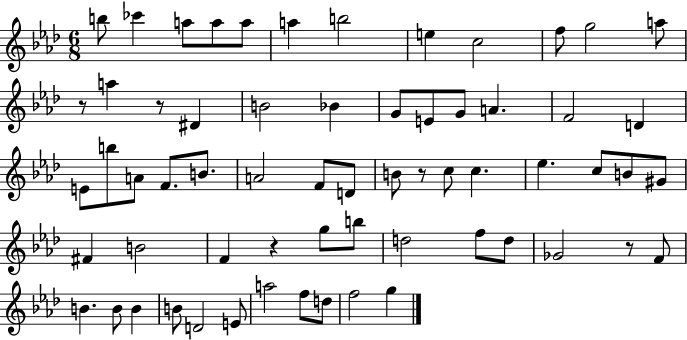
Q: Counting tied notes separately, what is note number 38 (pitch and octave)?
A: F#4